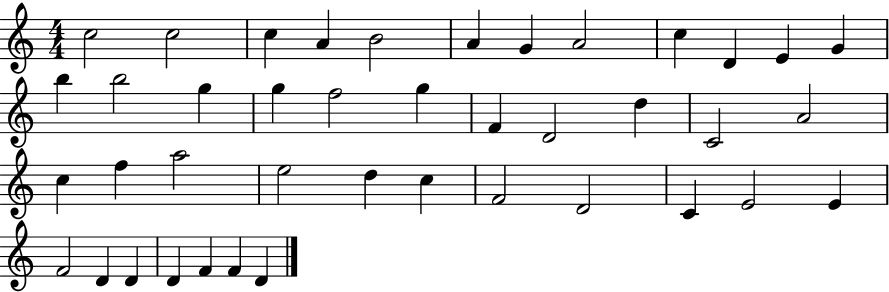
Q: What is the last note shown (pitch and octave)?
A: D4